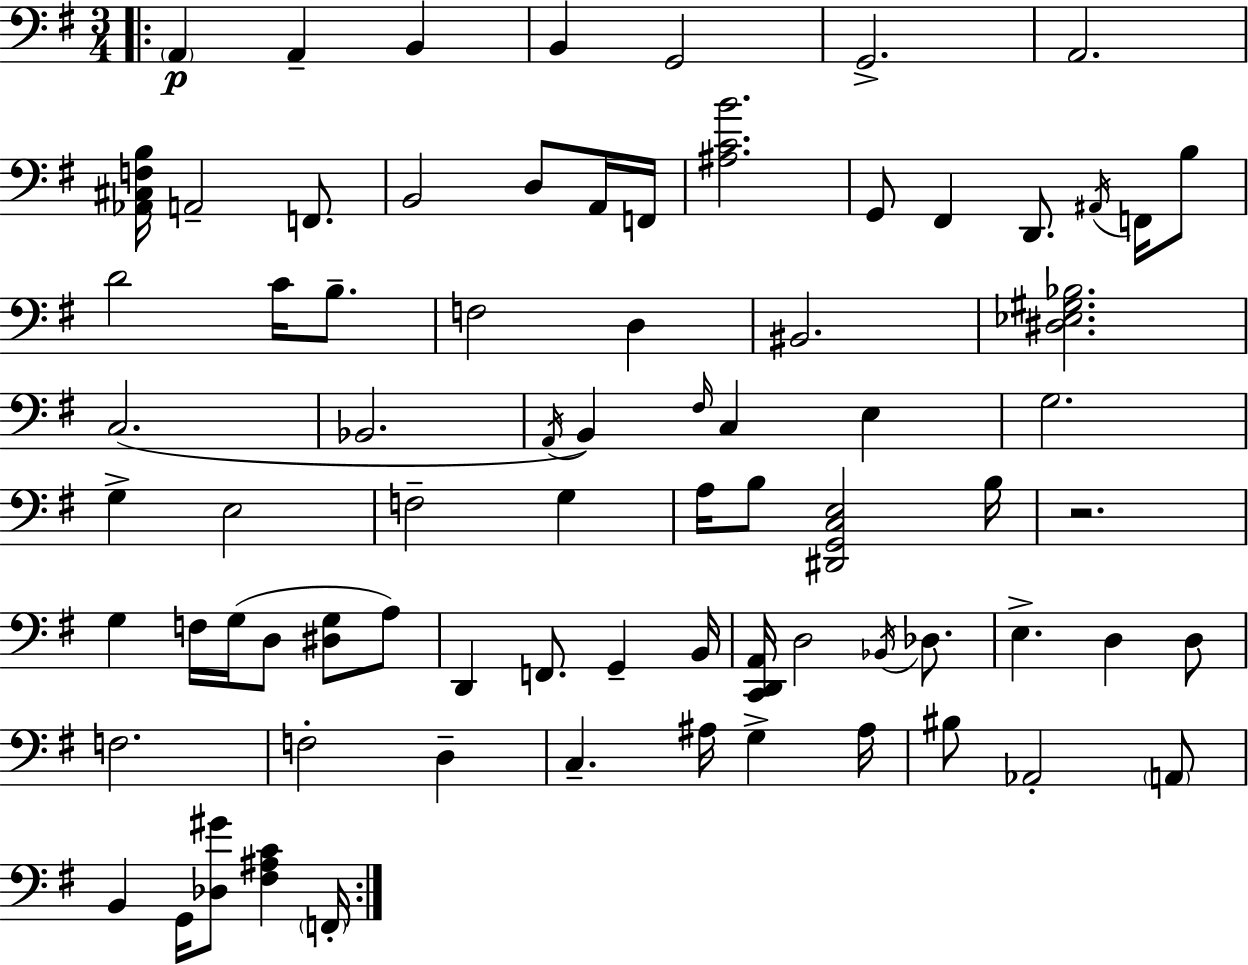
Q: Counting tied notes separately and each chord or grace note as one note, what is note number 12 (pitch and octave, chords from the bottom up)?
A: D3